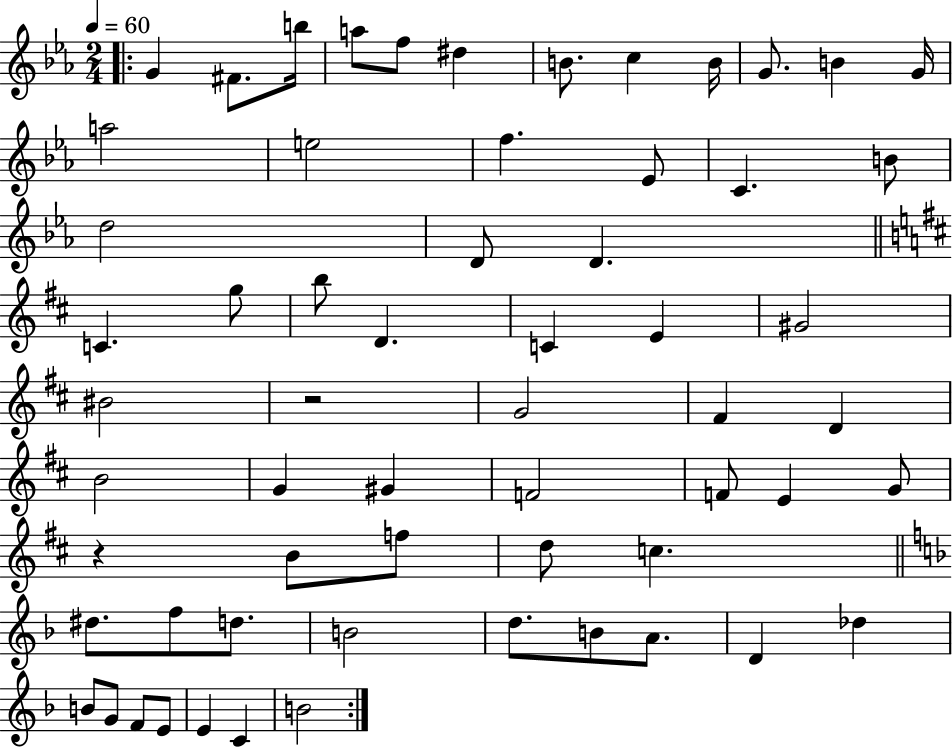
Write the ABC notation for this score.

X:1
T:
M:2/4
L:1/8
Q:1/4=60
K:Eb
|: G2 ^F3/2 =b/2 | =a f ^d2 | =B3/2 c2 =B/2 | G3/2 =B2 G/2 |
=a4 | =e4 | f3 E | C3 =B |
d4 | D D3 ||
K:D
=C3 g | b D3 | =C2 E2 | ^G4 |
^B4 | z4 | G4 | F2 D2 |
B4 | G2 ^G2 | =F4 | =F E2 G |
z2 B =f | d =c3 ||
K:Dm
^d3/2 f =d3/2 | =B4 | d3/2 =B A3/2 | D2 _d2 |
=B G F E | E2 C2 | =B4 :|